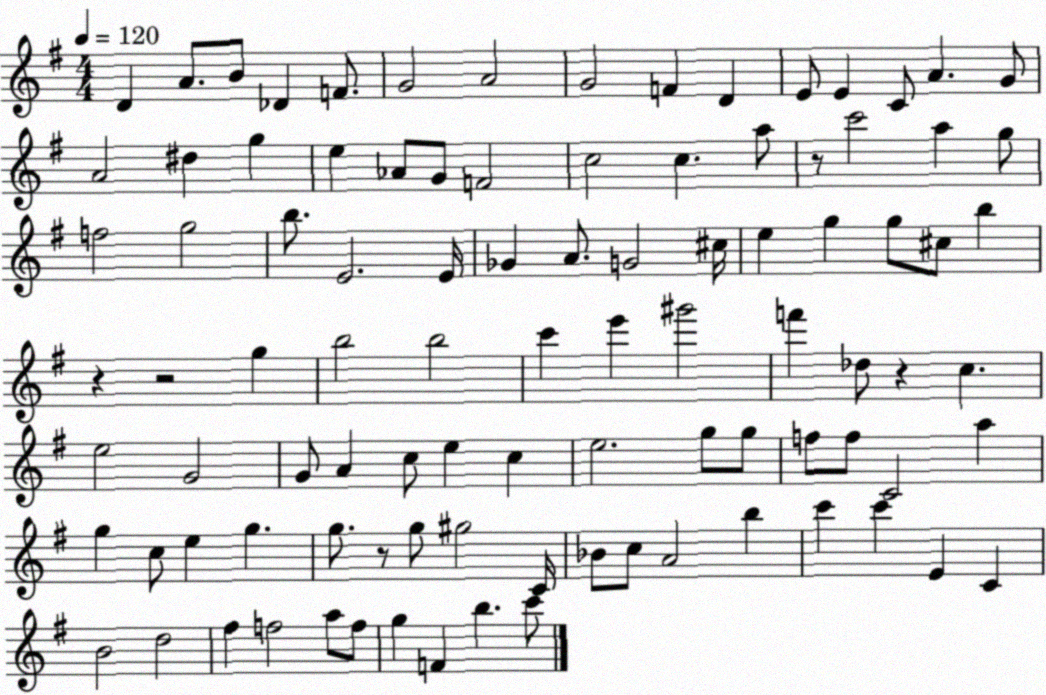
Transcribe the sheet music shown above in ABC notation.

X:1
T:
M:4/4
L:1/8
Q:1/4=120
K:G
D2 A3/2 B _D2 =F3/2 | G4 A4 | G4 =F2 D2 | E E2 C A3 G |
A4 ^d2 g2 | e2 _A G =F4 | c4 c3 a | z c'4 a2 g |
=f4 g4 | b3/2 E6 E/2 | _G2 A3/2 =G4 ^c/2 | e2 g2 g ^c b2 |
z2 z4 g2 | b4 b4 | c'2 e'2 ^g'4 | =f'2 _d z2 c3 |
e4 G4 | G A2 c e2 c2 | e6 g g | =f =f C4 a2 |
g2 c e2 g3 | g3/2 z g ^g4 C/2 | _B c A4 =b2 | c'2 c'2 E2 C2 |
B4 d4 | f2 =f4 a =f | g2 =F2 b3 c' |]